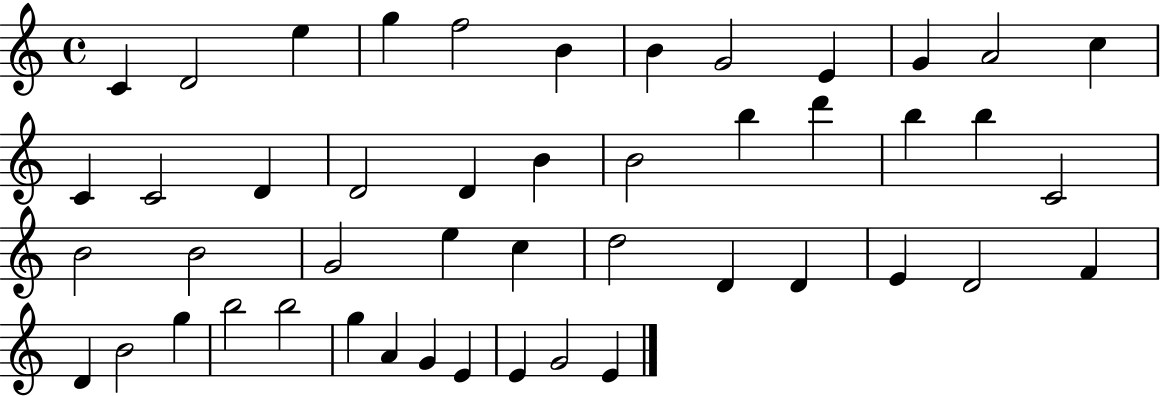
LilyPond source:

{
  \clef treble
  \time 4/4
  \defaultTimeSignature
  \key c \major
  c'4 d'2 e''4 | g''4 f''2 b'4 | b'4 g'2 e'4 | g'4 a'2 c''4 | \break c'4 c'2 d'4 | d'2 d'4 b'4 | b'2 b''4 d'''4 | b''4 b''4 c'2 | \break b'2 b'2 | g'2 e''4 c''4 | d''2 d'4 d'4 | e'4 d'2 f'4 | \break d'4 b'2 g''4 | b''2 b''2 | g''4 a'4 g'4 e'4 | e'4 g'2 e'4 | \break \bar "|."
}